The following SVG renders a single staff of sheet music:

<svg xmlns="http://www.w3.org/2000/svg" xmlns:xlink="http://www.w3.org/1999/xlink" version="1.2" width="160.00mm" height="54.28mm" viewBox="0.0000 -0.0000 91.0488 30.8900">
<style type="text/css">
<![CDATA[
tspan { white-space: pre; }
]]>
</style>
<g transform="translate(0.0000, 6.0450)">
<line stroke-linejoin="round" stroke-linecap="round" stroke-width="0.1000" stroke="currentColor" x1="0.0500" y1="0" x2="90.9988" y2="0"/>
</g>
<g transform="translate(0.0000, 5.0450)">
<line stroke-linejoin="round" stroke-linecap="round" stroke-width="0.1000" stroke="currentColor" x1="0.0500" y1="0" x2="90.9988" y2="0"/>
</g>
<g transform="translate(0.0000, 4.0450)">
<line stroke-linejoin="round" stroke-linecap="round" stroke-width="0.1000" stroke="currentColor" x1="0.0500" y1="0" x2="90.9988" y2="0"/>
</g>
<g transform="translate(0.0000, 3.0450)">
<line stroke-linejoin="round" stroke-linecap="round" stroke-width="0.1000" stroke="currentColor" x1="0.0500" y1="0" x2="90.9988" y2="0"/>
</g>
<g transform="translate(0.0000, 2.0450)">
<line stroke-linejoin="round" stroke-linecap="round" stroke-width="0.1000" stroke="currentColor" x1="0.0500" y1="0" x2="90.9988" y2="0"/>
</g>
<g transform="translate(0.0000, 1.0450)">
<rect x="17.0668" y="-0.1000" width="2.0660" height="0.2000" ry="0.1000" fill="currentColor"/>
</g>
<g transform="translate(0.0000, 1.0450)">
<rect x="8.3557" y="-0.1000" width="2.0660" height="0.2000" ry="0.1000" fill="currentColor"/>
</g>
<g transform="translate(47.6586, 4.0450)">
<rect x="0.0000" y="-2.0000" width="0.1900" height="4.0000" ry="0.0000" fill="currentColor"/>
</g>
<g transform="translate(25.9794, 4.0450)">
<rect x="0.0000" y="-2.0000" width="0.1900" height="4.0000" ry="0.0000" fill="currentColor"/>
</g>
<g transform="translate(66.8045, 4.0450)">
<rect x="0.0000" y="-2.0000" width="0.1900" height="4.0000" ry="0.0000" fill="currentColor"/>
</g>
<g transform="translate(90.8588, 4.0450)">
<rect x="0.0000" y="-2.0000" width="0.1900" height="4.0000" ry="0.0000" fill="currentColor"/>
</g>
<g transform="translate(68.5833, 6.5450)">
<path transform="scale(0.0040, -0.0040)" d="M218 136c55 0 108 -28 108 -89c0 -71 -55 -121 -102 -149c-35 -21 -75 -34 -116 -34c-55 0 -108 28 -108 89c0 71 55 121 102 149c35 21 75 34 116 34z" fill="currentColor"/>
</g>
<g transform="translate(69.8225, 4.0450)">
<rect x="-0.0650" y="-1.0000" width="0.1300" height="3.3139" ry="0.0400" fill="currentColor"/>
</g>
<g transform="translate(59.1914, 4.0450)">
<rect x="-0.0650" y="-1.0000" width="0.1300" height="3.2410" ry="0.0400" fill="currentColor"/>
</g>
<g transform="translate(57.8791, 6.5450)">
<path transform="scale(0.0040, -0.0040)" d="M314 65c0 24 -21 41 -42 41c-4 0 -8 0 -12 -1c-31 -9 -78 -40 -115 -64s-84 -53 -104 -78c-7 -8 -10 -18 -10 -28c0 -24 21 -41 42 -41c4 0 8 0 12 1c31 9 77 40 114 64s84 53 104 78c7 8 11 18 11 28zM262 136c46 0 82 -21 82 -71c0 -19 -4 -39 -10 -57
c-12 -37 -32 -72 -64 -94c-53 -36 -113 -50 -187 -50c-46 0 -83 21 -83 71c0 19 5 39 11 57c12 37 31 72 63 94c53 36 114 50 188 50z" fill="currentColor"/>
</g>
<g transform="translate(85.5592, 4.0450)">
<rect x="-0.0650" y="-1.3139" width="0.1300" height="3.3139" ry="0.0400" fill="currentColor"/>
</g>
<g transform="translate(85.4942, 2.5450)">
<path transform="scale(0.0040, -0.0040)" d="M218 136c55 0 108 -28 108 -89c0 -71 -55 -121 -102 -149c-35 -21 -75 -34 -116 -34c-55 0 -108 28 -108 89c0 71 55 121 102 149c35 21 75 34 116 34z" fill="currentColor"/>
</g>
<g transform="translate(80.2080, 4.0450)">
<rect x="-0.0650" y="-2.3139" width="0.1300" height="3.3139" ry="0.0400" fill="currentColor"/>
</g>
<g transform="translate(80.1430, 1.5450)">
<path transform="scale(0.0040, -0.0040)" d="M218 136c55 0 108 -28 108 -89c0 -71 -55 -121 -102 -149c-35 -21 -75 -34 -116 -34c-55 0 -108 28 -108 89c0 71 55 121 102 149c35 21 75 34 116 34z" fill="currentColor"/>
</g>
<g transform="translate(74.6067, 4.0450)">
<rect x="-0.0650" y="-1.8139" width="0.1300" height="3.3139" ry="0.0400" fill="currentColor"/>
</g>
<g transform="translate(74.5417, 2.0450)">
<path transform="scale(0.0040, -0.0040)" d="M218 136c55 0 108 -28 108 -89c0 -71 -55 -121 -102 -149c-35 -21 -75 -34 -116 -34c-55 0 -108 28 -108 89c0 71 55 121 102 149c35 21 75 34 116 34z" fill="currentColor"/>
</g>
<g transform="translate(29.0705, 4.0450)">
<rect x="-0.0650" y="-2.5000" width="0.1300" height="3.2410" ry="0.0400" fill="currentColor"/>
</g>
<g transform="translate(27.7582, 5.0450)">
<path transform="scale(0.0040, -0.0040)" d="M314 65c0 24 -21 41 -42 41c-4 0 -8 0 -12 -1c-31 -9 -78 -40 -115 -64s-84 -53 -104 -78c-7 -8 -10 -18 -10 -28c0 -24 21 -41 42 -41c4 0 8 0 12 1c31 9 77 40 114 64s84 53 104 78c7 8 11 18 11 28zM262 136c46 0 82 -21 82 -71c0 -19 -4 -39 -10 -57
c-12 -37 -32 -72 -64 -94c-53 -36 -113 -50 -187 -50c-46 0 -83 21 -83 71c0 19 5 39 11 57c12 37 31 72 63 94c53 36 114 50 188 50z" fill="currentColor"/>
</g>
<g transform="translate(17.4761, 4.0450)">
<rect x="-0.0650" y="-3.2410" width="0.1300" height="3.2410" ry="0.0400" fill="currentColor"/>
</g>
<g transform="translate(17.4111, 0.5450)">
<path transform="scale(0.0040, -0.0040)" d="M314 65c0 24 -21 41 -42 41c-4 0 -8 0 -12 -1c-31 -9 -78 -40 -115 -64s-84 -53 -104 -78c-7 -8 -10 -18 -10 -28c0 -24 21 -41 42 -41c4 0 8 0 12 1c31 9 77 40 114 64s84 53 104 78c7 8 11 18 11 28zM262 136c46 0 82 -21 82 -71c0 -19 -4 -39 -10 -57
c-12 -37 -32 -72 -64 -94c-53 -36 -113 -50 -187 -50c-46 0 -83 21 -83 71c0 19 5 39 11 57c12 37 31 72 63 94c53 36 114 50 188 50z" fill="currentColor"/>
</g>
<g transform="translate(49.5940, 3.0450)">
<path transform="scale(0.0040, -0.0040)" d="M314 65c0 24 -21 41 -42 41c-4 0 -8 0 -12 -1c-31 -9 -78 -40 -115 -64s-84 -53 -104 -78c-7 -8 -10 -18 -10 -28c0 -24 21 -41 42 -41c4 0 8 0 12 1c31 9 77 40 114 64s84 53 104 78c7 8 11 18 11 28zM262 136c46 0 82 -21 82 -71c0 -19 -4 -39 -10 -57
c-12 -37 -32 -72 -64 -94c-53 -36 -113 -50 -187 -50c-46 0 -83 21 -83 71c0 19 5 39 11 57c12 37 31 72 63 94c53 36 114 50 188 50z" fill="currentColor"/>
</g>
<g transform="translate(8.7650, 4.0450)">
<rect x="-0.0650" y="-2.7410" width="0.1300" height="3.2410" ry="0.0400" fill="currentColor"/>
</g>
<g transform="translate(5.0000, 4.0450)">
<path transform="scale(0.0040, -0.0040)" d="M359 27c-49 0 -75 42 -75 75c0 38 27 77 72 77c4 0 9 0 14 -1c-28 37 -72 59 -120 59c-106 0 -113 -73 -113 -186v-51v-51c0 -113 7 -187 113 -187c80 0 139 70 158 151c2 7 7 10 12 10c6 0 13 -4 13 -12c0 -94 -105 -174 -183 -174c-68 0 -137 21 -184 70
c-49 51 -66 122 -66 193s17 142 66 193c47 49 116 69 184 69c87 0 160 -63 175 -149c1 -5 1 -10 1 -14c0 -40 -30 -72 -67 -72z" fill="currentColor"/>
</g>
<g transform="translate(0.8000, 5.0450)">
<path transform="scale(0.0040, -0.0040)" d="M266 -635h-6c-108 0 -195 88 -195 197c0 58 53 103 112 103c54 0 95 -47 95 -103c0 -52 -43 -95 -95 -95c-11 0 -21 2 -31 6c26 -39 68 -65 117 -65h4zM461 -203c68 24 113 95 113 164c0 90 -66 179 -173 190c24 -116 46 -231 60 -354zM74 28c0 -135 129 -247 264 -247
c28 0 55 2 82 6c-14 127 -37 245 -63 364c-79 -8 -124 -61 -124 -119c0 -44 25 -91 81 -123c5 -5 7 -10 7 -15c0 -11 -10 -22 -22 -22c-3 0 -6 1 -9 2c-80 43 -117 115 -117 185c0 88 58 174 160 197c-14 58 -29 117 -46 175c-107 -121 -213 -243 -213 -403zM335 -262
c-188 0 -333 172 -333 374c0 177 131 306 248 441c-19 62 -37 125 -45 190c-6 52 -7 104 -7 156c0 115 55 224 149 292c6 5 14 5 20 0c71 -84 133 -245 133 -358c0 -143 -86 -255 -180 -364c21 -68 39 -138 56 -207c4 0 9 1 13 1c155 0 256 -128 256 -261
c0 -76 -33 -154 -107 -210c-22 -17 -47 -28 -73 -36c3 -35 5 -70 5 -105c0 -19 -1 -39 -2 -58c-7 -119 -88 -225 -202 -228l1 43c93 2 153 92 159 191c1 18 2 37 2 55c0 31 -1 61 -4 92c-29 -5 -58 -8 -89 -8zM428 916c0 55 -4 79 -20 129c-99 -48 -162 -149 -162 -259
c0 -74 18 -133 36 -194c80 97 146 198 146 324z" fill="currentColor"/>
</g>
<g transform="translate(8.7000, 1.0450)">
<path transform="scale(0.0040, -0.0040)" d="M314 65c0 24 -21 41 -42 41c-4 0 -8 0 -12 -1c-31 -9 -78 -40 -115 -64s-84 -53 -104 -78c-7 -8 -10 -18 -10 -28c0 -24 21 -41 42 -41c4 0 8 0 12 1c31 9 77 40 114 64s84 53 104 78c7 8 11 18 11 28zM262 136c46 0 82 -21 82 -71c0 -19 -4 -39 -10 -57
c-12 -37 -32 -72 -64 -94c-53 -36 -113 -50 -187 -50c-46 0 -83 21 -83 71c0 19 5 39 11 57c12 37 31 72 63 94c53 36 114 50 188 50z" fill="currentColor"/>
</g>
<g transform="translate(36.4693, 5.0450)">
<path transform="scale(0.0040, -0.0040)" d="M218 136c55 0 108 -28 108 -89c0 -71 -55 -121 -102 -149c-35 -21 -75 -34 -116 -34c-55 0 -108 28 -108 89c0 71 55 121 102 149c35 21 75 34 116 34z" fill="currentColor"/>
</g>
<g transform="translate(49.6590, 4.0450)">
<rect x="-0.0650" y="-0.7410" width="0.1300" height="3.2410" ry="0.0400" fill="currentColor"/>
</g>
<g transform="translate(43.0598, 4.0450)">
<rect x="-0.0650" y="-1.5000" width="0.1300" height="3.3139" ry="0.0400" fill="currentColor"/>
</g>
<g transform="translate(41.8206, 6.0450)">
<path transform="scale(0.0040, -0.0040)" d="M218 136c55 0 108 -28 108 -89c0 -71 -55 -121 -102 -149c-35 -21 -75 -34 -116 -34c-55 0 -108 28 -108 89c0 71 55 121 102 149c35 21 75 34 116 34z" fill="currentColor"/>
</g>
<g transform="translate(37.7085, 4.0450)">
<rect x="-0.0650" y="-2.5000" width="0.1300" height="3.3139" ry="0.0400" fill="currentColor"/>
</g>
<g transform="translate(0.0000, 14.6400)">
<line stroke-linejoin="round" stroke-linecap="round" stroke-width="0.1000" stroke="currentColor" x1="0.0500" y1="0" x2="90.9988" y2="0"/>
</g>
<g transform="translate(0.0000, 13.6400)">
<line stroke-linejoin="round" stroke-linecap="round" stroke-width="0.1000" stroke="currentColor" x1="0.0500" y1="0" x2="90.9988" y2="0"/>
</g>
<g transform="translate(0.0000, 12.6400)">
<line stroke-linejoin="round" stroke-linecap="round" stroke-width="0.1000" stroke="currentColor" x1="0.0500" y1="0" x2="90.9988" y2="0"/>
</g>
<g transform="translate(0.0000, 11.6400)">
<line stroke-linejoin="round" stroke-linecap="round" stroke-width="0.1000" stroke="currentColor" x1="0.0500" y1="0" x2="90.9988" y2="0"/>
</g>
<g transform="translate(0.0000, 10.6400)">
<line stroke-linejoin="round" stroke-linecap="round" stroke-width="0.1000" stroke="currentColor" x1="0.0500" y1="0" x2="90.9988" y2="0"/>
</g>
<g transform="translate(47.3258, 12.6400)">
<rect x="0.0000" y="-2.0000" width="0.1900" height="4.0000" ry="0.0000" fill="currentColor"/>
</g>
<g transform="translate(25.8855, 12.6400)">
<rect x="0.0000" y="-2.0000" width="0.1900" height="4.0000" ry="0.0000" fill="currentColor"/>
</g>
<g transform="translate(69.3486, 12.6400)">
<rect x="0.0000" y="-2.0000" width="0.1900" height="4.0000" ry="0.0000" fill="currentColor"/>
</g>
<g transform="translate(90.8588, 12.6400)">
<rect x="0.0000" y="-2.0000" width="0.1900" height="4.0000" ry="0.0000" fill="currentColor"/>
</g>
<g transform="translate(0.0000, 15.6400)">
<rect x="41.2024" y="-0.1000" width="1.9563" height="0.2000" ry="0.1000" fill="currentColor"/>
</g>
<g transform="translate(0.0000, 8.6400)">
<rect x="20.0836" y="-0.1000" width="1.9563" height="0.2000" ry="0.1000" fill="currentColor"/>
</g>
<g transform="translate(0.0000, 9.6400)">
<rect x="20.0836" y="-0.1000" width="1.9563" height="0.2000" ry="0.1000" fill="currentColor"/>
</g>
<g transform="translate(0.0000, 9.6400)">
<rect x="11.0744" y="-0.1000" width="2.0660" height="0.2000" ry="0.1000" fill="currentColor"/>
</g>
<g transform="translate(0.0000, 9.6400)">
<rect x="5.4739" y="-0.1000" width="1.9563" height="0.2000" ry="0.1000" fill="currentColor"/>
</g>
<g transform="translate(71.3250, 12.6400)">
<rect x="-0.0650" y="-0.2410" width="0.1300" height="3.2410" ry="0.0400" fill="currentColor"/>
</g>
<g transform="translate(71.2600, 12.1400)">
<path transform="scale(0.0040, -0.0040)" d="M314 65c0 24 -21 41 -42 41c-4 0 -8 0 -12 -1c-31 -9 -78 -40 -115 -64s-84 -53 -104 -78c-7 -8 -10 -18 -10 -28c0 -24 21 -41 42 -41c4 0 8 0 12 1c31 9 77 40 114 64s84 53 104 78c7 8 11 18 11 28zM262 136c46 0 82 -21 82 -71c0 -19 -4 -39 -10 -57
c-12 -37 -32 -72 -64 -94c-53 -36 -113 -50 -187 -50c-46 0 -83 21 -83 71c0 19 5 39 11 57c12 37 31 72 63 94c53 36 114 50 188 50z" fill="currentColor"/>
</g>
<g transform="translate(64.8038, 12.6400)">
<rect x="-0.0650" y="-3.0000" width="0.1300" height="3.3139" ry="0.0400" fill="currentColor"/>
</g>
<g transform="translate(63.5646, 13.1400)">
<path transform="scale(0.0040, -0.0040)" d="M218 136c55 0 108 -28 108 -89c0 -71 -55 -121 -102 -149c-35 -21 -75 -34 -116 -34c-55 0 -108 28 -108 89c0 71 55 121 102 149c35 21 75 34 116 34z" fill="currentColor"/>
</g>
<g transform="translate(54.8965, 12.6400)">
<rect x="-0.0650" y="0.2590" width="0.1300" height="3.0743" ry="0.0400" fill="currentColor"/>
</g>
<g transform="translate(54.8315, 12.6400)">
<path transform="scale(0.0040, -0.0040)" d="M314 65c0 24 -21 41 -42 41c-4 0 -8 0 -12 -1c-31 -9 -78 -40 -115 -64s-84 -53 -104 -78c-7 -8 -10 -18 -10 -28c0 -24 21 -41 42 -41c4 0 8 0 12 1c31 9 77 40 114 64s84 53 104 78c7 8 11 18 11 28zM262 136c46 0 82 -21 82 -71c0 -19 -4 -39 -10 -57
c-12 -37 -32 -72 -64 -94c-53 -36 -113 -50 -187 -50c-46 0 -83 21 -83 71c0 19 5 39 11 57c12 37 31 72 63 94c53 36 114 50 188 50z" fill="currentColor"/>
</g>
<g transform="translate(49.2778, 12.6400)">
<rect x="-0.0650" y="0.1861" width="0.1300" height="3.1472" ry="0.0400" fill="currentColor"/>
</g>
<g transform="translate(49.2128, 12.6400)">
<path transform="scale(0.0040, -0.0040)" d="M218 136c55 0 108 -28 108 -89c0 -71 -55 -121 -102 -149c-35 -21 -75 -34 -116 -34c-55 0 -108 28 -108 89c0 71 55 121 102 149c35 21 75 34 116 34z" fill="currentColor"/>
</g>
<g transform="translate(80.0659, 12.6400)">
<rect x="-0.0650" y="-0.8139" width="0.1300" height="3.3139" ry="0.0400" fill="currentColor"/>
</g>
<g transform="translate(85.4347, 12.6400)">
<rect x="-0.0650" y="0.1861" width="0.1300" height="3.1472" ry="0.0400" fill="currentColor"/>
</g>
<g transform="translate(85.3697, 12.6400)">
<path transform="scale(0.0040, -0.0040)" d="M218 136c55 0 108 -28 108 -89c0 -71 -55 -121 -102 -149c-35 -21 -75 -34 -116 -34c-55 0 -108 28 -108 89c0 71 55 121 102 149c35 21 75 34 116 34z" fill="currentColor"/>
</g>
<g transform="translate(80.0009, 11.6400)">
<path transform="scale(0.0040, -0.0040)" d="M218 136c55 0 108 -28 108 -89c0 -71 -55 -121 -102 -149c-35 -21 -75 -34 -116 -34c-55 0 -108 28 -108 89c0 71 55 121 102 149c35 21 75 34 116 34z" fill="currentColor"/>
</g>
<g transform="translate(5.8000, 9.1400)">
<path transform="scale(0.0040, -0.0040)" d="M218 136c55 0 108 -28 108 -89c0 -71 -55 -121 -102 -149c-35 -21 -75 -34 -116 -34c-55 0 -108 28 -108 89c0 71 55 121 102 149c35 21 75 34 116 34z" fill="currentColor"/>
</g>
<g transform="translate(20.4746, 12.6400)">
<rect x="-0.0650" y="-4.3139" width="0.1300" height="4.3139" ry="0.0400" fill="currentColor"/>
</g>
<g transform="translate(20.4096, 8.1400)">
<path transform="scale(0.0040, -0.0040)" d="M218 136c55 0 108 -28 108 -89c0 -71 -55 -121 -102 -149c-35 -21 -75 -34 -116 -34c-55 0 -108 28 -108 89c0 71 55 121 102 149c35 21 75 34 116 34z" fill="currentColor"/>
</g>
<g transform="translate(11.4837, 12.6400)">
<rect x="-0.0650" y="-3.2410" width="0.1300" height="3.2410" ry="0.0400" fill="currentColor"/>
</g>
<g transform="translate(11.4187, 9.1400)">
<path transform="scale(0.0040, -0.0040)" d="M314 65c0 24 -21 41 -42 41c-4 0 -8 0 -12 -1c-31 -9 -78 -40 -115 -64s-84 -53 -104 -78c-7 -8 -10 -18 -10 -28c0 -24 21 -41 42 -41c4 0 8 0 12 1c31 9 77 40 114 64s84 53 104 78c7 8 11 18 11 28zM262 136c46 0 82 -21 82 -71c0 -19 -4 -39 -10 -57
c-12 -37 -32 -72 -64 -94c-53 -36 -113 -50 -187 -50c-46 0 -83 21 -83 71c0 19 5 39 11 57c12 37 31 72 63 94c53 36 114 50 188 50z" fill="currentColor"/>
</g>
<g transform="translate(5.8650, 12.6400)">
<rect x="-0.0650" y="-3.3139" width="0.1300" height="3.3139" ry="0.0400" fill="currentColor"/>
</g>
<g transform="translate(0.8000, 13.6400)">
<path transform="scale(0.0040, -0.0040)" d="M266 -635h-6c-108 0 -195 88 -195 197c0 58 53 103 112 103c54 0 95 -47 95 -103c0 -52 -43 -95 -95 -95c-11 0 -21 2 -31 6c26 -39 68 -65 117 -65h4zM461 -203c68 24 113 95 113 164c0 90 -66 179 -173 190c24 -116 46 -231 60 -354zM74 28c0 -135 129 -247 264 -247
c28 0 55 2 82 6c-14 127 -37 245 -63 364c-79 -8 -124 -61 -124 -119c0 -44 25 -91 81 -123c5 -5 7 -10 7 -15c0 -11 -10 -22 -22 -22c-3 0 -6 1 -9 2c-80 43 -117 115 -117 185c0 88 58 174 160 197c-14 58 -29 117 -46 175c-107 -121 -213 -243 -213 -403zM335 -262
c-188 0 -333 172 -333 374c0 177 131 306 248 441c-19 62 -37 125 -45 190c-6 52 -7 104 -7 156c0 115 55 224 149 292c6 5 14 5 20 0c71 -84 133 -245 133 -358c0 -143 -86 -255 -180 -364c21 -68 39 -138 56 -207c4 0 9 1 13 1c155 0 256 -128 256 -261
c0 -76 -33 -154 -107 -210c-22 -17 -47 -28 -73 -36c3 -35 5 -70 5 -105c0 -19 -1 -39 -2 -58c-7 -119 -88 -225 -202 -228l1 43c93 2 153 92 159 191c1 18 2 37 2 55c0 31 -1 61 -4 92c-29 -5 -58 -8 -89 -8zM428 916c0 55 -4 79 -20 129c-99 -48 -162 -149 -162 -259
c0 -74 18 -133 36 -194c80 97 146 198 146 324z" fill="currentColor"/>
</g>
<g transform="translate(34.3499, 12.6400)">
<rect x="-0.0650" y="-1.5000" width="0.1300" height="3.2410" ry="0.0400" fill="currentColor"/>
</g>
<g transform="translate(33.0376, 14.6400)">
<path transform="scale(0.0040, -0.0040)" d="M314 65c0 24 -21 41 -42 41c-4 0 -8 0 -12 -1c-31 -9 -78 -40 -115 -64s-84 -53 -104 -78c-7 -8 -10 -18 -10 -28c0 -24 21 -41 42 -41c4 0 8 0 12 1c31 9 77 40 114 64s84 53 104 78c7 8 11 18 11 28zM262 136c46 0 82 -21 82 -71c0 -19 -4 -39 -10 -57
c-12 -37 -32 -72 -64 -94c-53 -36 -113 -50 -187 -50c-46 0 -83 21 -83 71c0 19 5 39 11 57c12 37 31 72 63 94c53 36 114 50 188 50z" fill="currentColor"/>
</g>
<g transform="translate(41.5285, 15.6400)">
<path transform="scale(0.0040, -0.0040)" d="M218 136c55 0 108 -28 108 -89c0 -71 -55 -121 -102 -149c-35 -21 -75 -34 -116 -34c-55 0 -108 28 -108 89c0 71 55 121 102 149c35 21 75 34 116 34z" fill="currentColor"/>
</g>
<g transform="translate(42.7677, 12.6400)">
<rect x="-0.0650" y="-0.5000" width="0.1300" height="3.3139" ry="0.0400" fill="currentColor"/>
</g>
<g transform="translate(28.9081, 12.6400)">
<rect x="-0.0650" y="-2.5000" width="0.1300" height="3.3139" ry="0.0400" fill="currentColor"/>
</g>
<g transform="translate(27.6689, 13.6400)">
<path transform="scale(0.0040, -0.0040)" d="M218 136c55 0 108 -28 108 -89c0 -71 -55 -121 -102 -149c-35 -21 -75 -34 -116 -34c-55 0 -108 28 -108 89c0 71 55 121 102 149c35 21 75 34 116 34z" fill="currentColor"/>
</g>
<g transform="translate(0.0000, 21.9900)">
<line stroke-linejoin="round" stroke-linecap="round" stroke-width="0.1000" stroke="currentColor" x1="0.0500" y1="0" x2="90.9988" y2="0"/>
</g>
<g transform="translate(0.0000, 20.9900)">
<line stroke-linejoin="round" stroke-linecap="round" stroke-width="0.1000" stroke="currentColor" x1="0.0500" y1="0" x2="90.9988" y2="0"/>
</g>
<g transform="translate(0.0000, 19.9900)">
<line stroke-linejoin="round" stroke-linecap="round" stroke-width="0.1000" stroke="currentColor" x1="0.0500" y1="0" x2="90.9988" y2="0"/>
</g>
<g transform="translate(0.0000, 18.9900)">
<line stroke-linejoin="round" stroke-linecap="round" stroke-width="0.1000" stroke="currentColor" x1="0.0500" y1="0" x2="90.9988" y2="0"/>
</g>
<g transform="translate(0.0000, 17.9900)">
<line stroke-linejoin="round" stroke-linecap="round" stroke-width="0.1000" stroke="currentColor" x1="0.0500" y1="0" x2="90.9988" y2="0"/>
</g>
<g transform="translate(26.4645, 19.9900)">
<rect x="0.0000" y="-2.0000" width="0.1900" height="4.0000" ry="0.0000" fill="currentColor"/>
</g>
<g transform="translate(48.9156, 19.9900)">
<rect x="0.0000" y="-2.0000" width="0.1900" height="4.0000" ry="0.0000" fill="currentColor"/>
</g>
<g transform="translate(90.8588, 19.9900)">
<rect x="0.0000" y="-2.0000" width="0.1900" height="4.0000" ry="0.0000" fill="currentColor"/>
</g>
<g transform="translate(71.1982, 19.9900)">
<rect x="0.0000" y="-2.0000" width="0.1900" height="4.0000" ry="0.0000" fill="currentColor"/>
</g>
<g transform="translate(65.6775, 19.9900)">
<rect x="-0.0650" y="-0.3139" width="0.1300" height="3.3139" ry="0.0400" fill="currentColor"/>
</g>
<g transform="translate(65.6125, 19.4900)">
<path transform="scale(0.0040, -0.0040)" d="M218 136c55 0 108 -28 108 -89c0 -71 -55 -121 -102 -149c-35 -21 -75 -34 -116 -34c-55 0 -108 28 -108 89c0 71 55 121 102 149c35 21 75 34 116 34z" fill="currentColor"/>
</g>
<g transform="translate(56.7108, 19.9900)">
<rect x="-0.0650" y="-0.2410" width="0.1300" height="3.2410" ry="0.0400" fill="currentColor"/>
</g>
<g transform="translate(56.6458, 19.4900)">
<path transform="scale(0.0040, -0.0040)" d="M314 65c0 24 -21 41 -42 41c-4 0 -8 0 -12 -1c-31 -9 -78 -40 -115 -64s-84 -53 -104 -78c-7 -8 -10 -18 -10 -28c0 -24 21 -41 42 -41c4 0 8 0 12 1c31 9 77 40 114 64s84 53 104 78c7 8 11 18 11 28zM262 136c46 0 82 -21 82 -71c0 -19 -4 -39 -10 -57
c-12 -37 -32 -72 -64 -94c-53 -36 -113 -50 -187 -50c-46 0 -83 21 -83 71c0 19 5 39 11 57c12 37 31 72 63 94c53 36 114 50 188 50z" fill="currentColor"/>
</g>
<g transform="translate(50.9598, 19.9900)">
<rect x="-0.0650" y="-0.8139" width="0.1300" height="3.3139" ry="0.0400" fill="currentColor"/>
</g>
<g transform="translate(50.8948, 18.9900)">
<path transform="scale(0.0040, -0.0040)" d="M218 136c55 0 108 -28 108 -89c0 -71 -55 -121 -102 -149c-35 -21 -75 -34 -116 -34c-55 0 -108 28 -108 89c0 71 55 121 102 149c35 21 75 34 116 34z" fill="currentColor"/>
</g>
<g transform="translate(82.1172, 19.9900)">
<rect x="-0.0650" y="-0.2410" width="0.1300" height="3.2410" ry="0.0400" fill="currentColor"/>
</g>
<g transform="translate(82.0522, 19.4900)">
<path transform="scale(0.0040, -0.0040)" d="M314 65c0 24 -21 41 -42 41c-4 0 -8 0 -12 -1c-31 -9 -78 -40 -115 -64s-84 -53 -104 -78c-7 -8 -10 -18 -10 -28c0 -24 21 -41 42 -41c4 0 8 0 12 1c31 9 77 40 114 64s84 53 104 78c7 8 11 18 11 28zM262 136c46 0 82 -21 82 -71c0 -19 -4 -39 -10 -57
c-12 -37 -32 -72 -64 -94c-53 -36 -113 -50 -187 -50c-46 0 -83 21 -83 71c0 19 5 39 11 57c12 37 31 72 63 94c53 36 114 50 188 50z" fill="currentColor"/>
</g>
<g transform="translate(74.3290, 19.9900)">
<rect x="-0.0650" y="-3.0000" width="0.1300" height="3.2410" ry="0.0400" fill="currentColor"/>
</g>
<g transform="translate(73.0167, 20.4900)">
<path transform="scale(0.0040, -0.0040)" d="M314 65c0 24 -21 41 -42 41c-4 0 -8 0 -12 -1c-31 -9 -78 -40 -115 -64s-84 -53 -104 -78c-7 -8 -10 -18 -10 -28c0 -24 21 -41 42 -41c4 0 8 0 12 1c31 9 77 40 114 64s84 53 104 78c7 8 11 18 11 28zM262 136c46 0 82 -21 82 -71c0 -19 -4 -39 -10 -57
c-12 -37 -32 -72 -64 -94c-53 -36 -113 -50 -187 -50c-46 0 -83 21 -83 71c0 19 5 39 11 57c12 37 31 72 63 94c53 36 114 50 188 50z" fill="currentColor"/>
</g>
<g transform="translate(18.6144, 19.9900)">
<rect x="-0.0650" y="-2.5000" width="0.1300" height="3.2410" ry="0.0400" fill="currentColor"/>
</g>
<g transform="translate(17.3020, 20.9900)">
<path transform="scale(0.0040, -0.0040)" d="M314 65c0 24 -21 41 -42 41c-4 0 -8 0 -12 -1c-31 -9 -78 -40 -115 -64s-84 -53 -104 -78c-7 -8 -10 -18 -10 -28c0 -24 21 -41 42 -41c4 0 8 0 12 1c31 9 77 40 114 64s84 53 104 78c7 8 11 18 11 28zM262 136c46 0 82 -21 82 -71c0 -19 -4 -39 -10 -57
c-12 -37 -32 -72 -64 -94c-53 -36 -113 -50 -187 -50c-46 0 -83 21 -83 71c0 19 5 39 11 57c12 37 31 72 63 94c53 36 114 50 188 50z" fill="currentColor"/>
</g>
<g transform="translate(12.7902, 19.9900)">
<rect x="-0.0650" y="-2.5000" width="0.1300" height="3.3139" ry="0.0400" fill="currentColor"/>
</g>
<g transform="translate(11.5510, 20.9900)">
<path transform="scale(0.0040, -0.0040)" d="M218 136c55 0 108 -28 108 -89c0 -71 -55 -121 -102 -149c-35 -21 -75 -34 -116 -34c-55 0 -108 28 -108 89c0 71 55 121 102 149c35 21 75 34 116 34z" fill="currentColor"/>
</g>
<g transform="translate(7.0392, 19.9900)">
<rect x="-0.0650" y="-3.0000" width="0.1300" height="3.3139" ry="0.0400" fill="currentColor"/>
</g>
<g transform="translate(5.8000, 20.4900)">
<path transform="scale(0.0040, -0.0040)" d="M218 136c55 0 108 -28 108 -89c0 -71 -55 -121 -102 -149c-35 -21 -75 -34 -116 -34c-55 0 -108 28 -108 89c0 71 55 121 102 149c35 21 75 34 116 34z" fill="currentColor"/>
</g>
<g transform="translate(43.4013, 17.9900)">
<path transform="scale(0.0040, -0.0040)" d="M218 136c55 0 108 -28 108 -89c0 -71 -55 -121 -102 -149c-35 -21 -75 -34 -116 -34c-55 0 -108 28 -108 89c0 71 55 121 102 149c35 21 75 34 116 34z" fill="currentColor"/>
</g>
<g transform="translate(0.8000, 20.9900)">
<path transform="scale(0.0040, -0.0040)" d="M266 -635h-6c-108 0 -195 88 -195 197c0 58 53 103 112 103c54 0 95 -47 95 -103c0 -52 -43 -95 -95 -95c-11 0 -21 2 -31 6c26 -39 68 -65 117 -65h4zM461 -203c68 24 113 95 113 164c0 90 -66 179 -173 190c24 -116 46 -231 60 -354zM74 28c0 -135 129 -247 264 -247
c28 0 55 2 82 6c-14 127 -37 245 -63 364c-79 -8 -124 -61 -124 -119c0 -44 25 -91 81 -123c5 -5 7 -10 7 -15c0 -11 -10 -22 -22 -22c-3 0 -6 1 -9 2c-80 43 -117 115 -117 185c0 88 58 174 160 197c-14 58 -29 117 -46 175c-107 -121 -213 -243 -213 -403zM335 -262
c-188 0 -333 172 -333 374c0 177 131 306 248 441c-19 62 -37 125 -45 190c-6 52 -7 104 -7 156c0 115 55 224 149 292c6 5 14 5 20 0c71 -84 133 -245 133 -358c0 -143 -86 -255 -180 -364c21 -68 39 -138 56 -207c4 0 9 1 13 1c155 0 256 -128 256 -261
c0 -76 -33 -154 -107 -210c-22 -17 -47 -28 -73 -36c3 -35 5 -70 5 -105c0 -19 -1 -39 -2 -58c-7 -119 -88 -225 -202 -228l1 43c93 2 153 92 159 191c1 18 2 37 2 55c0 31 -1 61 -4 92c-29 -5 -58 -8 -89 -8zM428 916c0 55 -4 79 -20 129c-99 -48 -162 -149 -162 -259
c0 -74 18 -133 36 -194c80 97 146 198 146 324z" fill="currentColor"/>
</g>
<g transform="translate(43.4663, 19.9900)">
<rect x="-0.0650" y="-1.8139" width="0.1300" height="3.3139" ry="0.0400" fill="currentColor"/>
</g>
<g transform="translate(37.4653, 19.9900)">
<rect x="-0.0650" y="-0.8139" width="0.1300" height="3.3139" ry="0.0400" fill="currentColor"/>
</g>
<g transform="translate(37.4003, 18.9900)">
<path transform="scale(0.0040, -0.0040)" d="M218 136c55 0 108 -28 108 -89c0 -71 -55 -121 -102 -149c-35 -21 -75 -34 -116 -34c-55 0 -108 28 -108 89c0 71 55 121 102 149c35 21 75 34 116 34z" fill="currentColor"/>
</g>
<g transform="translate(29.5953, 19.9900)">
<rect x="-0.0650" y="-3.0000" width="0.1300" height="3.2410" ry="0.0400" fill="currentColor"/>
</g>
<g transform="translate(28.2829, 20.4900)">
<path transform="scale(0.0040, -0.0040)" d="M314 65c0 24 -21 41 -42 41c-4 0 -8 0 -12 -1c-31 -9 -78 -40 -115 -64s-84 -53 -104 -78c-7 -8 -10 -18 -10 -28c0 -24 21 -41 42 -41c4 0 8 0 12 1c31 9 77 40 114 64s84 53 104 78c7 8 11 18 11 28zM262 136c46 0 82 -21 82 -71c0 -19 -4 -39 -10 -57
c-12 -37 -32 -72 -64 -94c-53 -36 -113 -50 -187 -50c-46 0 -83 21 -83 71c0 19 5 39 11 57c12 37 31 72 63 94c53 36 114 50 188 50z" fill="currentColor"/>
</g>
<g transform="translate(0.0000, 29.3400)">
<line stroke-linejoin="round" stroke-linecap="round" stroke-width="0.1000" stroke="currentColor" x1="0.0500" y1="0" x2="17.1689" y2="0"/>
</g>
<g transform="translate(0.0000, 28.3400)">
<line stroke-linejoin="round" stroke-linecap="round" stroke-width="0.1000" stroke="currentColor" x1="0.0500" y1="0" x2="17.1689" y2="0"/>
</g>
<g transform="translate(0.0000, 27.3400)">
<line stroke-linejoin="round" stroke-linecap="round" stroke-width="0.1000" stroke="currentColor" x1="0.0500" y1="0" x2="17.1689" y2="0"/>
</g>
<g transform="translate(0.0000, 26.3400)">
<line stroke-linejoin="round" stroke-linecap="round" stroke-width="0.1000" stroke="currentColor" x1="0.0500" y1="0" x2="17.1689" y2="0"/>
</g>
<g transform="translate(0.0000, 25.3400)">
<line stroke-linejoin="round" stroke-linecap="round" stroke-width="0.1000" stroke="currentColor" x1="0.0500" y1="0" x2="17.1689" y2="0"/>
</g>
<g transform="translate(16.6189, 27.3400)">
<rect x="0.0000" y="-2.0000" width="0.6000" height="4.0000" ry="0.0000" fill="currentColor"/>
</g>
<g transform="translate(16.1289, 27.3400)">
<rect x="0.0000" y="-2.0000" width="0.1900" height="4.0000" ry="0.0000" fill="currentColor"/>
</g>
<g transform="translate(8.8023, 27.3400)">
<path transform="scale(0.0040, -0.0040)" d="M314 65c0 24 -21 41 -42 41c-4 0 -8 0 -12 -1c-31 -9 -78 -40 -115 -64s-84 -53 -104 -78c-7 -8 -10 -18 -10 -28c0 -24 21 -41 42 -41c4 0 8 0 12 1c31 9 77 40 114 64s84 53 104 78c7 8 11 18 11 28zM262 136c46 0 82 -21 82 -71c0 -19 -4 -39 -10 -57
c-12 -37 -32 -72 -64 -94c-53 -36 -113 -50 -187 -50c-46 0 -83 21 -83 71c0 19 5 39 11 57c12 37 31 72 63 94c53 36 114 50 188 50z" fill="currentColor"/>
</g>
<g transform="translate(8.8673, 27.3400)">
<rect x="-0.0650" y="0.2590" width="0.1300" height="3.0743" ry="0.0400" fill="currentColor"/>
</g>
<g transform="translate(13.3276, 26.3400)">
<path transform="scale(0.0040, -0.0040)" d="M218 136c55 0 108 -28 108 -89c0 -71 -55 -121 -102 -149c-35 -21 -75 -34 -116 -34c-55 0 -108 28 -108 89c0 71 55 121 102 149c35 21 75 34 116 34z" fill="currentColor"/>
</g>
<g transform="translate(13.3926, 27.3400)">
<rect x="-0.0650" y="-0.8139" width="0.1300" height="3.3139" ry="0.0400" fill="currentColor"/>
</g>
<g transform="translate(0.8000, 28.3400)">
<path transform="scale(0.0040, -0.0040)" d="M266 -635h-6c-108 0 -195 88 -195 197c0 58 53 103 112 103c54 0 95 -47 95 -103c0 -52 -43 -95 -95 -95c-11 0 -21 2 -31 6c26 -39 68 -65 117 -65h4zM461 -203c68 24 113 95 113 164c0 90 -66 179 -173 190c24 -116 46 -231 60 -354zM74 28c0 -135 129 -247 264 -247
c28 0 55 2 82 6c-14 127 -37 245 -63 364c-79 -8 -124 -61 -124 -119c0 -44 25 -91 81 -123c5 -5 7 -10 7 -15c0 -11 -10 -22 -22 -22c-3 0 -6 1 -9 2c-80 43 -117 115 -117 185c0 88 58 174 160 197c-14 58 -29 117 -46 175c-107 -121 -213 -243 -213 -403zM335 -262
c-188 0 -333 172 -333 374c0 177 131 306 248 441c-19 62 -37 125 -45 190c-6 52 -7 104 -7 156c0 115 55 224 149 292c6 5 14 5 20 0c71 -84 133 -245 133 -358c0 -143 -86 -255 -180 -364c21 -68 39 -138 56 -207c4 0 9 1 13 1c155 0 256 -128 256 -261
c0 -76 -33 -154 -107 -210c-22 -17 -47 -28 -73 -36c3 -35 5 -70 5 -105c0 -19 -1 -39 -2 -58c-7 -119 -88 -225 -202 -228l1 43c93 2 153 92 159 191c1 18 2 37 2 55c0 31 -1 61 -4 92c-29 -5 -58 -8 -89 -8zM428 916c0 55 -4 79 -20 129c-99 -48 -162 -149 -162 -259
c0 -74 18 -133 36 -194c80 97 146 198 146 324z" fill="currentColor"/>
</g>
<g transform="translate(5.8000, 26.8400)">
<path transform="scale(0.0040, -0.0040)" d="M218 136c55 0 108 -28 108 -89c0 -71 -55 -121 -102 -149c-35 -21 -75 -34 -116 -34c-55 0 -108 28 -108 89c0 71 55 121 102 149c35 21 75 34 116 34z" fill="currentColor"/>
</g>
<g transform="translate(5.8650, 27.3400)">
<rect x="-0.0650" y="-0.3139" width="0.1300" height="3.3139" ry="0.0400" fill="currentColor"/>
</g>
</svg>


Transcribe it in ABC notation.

X:1
T:
M:C
L:1/8
K:C
a4 b4 | G4 G2 E2 | d4 D4 | D2 f2 g2 e2 |
b2 b4 d'2 | G2 E4 C2 | B2 B4 A2 | c4 d2 B2 |
A2 G2 G4 | A4 d2 f2 | d2 c4 c2 | A4 c4 |
c2 B4 d2 |]